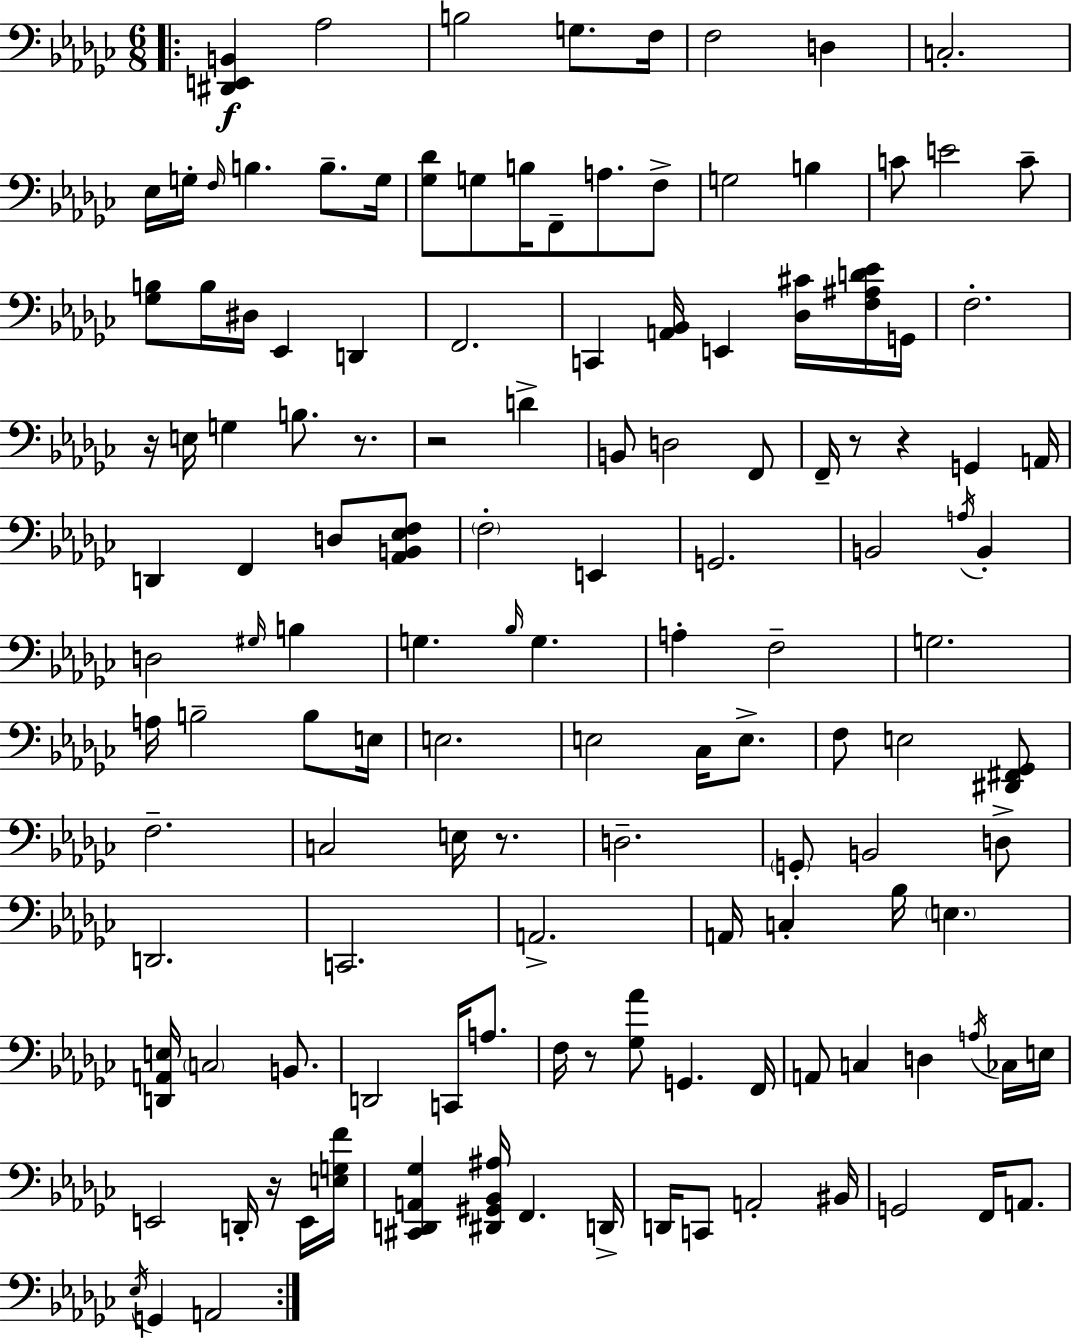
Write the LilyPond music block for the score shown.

{
  \clef bass
  \numericTimeSignature
  \time 6/8
  \key ees \minor
  \repeat volta 2 { \bar ".|:" <dis, e, b,>4\f aes2 | b2 g8. f16 | f2 d4 | c2.-. | \break ees16 g16-. \grace { f16 } b4. b8.-- g16 | <ges des'>8 g8 b16 f,8-- a8. f8-> | g2 b4 | c'8 e'2 c'8-- | \break <ges b>8 b16 dis16 ees,4 d,4 | f,2. | c,4 <a, bes,>16 e,4 <des cis'>16 <f ais d' ees'>16 g,16 | f2.-. | \break r16 e16 g4 b8. r8. | r2 d'4-> | b,8 d2 f,8 | f,16-- r8 r4 g,4 a,16 | \break d,4 f,4 d8 <aes, b, ees f>8 | \parenthesize f2-. e,4 | g,2. | b,2 \acciaccatura { a16 } b,4-. | \break d2 \grace { gis16 } b4 | g4. \grace { bes16 } g4. | a4-. f2-- | g2. | \break a16 b2-- b8 e16 | e2. | e2 ces16 e8.-> | f8 e2 <dis, fis, ges,>8 | \break f2.-- | c2 e16 r8. | d2.-- | \parenthesize g,8-. b,2 d8-> | \break d,2. | c,2. | a,2.-> | a,16 c4-. bes16 \parenthesize e4. | \break <d, a, e>16 \parenthesize c2 b,8. | d,2 c,16 a8. | f16 r8 <ges aes'>8 g,4. f,16 | a,8 c4 d4 \acciaccatura { a16 } ces16 e16 | \break e,2 d,16-. r16 e,16 <e g f'>16 | <cis, d, a, ges>4 <dis, gis, bes, ais>16 f,4. d,16-> | d,16 c,8 a,2-. bis,16 | g,2 f,16 a,8. | \break \acciaccatura { ees16 } g,4 a,2 | }
}